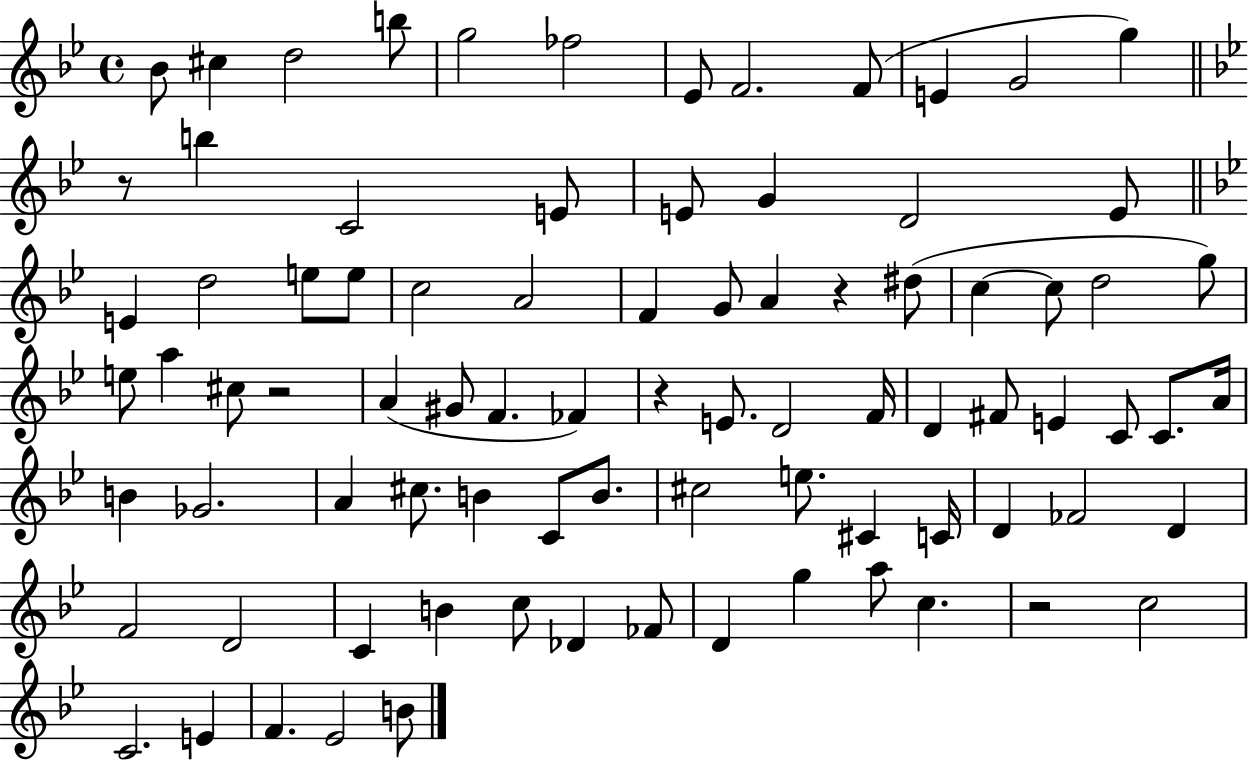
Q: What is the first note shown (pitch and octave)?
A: Bb4